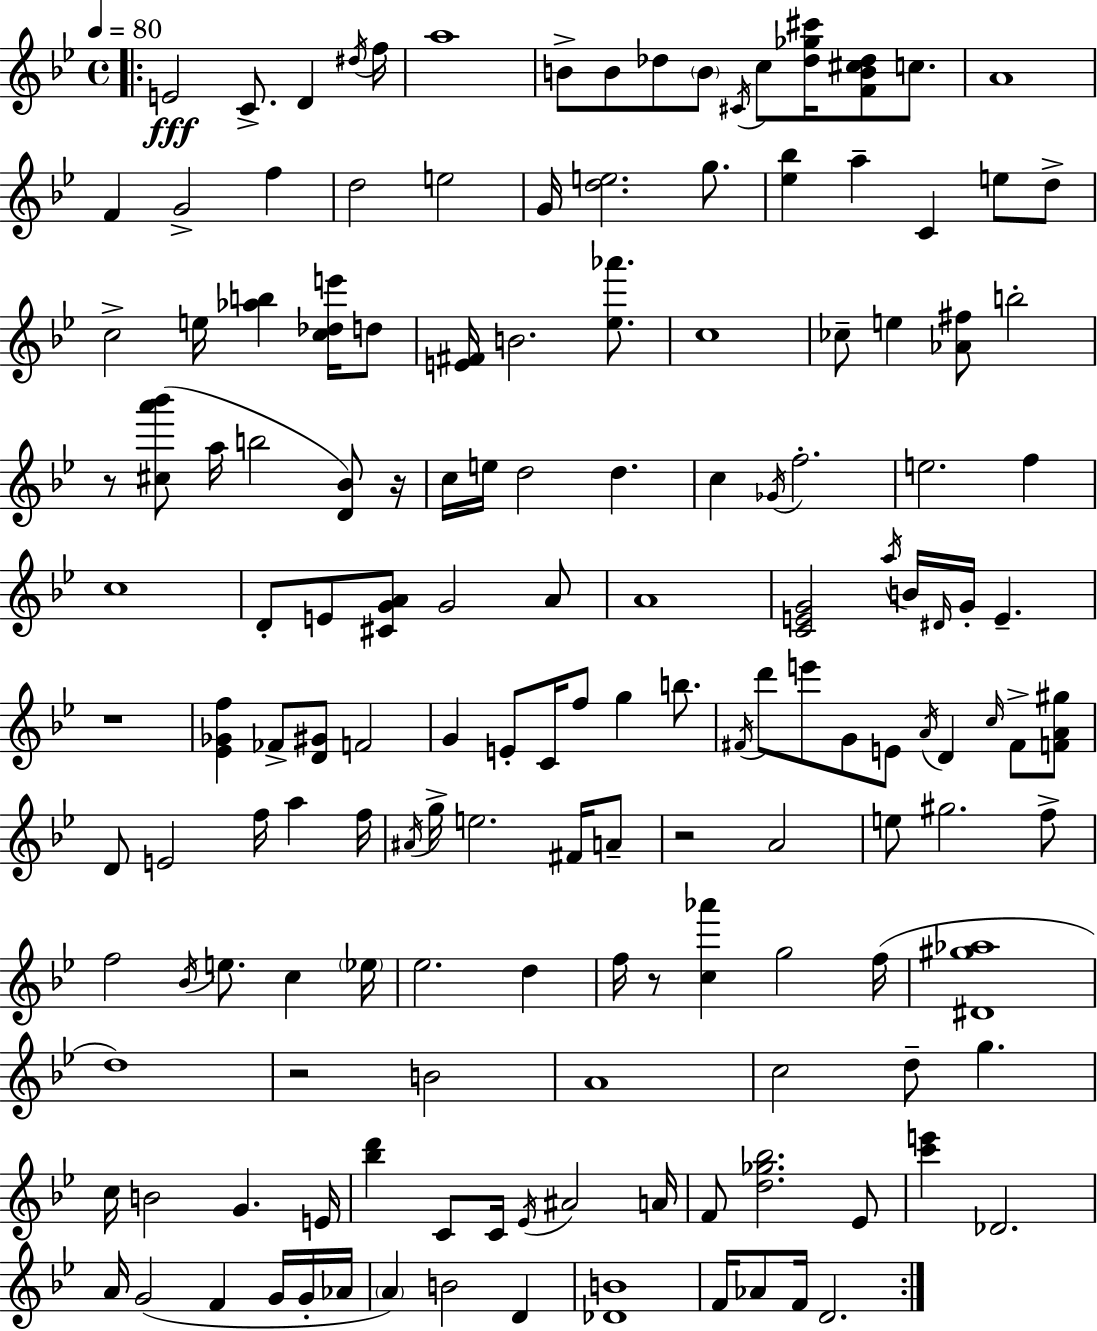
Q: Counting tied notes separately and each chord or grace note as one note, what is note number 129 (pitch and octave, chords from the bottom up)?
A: A#4